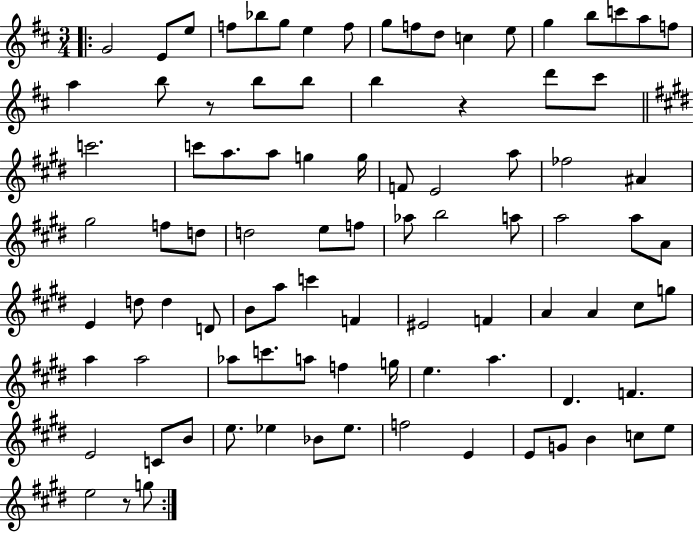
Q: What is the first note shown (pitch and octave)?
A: G4